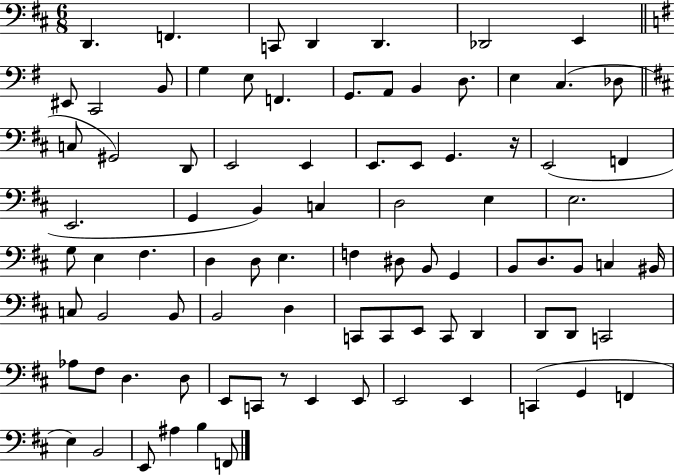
{
  \clef bass
  \numericTimeSignature
  \time 6/8
  \key d \major
  d,4. f,4. | c,8 d,4 d,4. | des,2 e,4 | \bar "||" \break \key g \major eis,8 c,2 b,8 | g4 e8 f,4. | g,8. a,8 b,4 d8. | e4 c4.( des8 | \break \bar "||" \break \key b \minor c8 gis,2) d,8 | e,2 e,4 | e,8. e,8 g,4. r16 | e,2( f,4 | \break e,2. | g,4 b,4) c4 | d2 e4 | e2. | \break g8 e4 fis4. | d4 d8 e4. | f4 dis8 b,8 g,4 | b,8 d8. b,8 c4 bis,16 | \break c8 b,2 b,8 | b,2 d4 | c,8 c,8 e,8 c,8 d,4 | d,8 d,8 c,2 | \break aes8 fis8 d4. d8 | e,8 c,8 r8 e,4 e,8 | e,2 e,4 | c,4( g,4 f,4 | \break e4) b,2 | e,8 ais4 b4 f,8 | \bar "|."
}